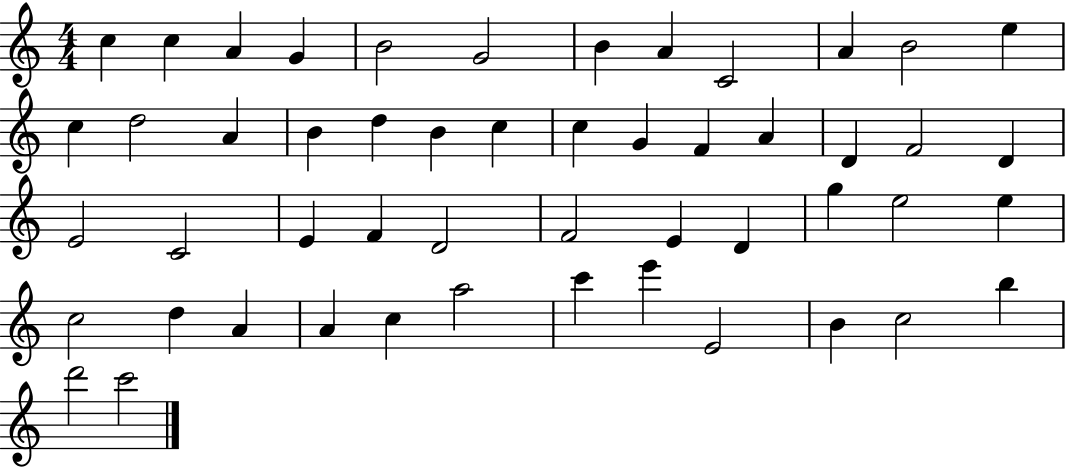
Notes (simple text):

C5/q C5/q A4/q G4/q B4/h G4/h B4/q A4/q C4/h A4/q B4/h E5/q C5/q D5/h A4/q B4/q D5/q B4/q C5/q C5/q G4/q F4/q A4/q D4/q F4/h D4/q E4/h C4/h E4/q F4/q D4/h F4/h E4/q D4/q G5/q E5/h E5/q C5/h D5/q A4/q A4/q C5/q A5/h C6/q E6/q E4/h B4/q C5/h B5/q D6/h C6/h